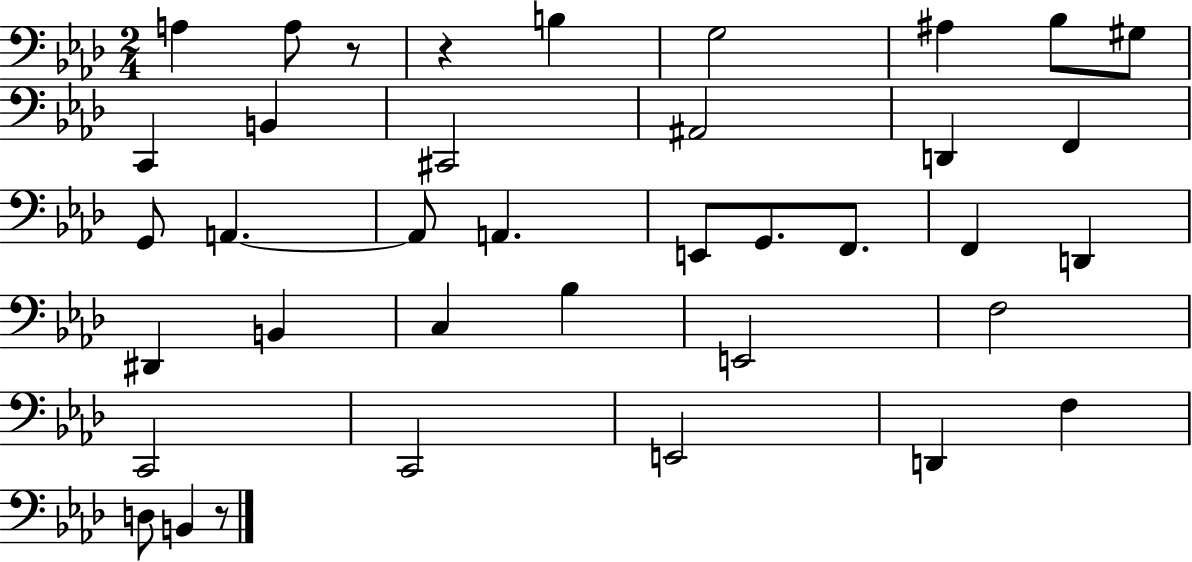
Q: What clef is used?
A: bass